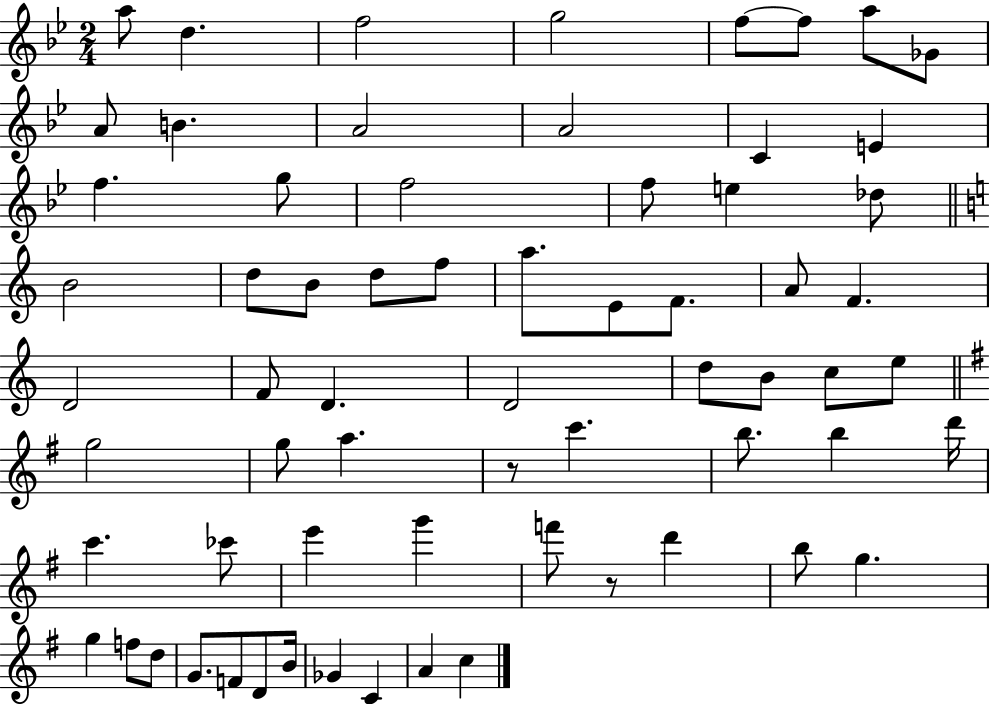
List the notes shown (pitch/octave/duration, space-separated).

A5/e D5/q. F5/h G5/h F5/e F5/e A5/e Gb4/e A4/e B4/q. A4/h A4/h C4/q E4/q F5/q. G5/e F5/h F5/e E5/q Db5/e B4/h D5/e B4/e D5/e F5/e A5/e. E4/e F4/e. A4/e F4/q. D4/h F4/e D4/q. D4/h D5/e B4/e C5/e E5/e G5/h G5/e A5/q. R/e C6/q. B5/e. B5/q D6/s C6/q. Cb6/e E6/q G6/q F6/e R/e D6/q B5/e G5/q. G5/q F5/e D5/e G4/e. F4/e D4/e B4/s Gb4/q C4/q A4/q C5/q